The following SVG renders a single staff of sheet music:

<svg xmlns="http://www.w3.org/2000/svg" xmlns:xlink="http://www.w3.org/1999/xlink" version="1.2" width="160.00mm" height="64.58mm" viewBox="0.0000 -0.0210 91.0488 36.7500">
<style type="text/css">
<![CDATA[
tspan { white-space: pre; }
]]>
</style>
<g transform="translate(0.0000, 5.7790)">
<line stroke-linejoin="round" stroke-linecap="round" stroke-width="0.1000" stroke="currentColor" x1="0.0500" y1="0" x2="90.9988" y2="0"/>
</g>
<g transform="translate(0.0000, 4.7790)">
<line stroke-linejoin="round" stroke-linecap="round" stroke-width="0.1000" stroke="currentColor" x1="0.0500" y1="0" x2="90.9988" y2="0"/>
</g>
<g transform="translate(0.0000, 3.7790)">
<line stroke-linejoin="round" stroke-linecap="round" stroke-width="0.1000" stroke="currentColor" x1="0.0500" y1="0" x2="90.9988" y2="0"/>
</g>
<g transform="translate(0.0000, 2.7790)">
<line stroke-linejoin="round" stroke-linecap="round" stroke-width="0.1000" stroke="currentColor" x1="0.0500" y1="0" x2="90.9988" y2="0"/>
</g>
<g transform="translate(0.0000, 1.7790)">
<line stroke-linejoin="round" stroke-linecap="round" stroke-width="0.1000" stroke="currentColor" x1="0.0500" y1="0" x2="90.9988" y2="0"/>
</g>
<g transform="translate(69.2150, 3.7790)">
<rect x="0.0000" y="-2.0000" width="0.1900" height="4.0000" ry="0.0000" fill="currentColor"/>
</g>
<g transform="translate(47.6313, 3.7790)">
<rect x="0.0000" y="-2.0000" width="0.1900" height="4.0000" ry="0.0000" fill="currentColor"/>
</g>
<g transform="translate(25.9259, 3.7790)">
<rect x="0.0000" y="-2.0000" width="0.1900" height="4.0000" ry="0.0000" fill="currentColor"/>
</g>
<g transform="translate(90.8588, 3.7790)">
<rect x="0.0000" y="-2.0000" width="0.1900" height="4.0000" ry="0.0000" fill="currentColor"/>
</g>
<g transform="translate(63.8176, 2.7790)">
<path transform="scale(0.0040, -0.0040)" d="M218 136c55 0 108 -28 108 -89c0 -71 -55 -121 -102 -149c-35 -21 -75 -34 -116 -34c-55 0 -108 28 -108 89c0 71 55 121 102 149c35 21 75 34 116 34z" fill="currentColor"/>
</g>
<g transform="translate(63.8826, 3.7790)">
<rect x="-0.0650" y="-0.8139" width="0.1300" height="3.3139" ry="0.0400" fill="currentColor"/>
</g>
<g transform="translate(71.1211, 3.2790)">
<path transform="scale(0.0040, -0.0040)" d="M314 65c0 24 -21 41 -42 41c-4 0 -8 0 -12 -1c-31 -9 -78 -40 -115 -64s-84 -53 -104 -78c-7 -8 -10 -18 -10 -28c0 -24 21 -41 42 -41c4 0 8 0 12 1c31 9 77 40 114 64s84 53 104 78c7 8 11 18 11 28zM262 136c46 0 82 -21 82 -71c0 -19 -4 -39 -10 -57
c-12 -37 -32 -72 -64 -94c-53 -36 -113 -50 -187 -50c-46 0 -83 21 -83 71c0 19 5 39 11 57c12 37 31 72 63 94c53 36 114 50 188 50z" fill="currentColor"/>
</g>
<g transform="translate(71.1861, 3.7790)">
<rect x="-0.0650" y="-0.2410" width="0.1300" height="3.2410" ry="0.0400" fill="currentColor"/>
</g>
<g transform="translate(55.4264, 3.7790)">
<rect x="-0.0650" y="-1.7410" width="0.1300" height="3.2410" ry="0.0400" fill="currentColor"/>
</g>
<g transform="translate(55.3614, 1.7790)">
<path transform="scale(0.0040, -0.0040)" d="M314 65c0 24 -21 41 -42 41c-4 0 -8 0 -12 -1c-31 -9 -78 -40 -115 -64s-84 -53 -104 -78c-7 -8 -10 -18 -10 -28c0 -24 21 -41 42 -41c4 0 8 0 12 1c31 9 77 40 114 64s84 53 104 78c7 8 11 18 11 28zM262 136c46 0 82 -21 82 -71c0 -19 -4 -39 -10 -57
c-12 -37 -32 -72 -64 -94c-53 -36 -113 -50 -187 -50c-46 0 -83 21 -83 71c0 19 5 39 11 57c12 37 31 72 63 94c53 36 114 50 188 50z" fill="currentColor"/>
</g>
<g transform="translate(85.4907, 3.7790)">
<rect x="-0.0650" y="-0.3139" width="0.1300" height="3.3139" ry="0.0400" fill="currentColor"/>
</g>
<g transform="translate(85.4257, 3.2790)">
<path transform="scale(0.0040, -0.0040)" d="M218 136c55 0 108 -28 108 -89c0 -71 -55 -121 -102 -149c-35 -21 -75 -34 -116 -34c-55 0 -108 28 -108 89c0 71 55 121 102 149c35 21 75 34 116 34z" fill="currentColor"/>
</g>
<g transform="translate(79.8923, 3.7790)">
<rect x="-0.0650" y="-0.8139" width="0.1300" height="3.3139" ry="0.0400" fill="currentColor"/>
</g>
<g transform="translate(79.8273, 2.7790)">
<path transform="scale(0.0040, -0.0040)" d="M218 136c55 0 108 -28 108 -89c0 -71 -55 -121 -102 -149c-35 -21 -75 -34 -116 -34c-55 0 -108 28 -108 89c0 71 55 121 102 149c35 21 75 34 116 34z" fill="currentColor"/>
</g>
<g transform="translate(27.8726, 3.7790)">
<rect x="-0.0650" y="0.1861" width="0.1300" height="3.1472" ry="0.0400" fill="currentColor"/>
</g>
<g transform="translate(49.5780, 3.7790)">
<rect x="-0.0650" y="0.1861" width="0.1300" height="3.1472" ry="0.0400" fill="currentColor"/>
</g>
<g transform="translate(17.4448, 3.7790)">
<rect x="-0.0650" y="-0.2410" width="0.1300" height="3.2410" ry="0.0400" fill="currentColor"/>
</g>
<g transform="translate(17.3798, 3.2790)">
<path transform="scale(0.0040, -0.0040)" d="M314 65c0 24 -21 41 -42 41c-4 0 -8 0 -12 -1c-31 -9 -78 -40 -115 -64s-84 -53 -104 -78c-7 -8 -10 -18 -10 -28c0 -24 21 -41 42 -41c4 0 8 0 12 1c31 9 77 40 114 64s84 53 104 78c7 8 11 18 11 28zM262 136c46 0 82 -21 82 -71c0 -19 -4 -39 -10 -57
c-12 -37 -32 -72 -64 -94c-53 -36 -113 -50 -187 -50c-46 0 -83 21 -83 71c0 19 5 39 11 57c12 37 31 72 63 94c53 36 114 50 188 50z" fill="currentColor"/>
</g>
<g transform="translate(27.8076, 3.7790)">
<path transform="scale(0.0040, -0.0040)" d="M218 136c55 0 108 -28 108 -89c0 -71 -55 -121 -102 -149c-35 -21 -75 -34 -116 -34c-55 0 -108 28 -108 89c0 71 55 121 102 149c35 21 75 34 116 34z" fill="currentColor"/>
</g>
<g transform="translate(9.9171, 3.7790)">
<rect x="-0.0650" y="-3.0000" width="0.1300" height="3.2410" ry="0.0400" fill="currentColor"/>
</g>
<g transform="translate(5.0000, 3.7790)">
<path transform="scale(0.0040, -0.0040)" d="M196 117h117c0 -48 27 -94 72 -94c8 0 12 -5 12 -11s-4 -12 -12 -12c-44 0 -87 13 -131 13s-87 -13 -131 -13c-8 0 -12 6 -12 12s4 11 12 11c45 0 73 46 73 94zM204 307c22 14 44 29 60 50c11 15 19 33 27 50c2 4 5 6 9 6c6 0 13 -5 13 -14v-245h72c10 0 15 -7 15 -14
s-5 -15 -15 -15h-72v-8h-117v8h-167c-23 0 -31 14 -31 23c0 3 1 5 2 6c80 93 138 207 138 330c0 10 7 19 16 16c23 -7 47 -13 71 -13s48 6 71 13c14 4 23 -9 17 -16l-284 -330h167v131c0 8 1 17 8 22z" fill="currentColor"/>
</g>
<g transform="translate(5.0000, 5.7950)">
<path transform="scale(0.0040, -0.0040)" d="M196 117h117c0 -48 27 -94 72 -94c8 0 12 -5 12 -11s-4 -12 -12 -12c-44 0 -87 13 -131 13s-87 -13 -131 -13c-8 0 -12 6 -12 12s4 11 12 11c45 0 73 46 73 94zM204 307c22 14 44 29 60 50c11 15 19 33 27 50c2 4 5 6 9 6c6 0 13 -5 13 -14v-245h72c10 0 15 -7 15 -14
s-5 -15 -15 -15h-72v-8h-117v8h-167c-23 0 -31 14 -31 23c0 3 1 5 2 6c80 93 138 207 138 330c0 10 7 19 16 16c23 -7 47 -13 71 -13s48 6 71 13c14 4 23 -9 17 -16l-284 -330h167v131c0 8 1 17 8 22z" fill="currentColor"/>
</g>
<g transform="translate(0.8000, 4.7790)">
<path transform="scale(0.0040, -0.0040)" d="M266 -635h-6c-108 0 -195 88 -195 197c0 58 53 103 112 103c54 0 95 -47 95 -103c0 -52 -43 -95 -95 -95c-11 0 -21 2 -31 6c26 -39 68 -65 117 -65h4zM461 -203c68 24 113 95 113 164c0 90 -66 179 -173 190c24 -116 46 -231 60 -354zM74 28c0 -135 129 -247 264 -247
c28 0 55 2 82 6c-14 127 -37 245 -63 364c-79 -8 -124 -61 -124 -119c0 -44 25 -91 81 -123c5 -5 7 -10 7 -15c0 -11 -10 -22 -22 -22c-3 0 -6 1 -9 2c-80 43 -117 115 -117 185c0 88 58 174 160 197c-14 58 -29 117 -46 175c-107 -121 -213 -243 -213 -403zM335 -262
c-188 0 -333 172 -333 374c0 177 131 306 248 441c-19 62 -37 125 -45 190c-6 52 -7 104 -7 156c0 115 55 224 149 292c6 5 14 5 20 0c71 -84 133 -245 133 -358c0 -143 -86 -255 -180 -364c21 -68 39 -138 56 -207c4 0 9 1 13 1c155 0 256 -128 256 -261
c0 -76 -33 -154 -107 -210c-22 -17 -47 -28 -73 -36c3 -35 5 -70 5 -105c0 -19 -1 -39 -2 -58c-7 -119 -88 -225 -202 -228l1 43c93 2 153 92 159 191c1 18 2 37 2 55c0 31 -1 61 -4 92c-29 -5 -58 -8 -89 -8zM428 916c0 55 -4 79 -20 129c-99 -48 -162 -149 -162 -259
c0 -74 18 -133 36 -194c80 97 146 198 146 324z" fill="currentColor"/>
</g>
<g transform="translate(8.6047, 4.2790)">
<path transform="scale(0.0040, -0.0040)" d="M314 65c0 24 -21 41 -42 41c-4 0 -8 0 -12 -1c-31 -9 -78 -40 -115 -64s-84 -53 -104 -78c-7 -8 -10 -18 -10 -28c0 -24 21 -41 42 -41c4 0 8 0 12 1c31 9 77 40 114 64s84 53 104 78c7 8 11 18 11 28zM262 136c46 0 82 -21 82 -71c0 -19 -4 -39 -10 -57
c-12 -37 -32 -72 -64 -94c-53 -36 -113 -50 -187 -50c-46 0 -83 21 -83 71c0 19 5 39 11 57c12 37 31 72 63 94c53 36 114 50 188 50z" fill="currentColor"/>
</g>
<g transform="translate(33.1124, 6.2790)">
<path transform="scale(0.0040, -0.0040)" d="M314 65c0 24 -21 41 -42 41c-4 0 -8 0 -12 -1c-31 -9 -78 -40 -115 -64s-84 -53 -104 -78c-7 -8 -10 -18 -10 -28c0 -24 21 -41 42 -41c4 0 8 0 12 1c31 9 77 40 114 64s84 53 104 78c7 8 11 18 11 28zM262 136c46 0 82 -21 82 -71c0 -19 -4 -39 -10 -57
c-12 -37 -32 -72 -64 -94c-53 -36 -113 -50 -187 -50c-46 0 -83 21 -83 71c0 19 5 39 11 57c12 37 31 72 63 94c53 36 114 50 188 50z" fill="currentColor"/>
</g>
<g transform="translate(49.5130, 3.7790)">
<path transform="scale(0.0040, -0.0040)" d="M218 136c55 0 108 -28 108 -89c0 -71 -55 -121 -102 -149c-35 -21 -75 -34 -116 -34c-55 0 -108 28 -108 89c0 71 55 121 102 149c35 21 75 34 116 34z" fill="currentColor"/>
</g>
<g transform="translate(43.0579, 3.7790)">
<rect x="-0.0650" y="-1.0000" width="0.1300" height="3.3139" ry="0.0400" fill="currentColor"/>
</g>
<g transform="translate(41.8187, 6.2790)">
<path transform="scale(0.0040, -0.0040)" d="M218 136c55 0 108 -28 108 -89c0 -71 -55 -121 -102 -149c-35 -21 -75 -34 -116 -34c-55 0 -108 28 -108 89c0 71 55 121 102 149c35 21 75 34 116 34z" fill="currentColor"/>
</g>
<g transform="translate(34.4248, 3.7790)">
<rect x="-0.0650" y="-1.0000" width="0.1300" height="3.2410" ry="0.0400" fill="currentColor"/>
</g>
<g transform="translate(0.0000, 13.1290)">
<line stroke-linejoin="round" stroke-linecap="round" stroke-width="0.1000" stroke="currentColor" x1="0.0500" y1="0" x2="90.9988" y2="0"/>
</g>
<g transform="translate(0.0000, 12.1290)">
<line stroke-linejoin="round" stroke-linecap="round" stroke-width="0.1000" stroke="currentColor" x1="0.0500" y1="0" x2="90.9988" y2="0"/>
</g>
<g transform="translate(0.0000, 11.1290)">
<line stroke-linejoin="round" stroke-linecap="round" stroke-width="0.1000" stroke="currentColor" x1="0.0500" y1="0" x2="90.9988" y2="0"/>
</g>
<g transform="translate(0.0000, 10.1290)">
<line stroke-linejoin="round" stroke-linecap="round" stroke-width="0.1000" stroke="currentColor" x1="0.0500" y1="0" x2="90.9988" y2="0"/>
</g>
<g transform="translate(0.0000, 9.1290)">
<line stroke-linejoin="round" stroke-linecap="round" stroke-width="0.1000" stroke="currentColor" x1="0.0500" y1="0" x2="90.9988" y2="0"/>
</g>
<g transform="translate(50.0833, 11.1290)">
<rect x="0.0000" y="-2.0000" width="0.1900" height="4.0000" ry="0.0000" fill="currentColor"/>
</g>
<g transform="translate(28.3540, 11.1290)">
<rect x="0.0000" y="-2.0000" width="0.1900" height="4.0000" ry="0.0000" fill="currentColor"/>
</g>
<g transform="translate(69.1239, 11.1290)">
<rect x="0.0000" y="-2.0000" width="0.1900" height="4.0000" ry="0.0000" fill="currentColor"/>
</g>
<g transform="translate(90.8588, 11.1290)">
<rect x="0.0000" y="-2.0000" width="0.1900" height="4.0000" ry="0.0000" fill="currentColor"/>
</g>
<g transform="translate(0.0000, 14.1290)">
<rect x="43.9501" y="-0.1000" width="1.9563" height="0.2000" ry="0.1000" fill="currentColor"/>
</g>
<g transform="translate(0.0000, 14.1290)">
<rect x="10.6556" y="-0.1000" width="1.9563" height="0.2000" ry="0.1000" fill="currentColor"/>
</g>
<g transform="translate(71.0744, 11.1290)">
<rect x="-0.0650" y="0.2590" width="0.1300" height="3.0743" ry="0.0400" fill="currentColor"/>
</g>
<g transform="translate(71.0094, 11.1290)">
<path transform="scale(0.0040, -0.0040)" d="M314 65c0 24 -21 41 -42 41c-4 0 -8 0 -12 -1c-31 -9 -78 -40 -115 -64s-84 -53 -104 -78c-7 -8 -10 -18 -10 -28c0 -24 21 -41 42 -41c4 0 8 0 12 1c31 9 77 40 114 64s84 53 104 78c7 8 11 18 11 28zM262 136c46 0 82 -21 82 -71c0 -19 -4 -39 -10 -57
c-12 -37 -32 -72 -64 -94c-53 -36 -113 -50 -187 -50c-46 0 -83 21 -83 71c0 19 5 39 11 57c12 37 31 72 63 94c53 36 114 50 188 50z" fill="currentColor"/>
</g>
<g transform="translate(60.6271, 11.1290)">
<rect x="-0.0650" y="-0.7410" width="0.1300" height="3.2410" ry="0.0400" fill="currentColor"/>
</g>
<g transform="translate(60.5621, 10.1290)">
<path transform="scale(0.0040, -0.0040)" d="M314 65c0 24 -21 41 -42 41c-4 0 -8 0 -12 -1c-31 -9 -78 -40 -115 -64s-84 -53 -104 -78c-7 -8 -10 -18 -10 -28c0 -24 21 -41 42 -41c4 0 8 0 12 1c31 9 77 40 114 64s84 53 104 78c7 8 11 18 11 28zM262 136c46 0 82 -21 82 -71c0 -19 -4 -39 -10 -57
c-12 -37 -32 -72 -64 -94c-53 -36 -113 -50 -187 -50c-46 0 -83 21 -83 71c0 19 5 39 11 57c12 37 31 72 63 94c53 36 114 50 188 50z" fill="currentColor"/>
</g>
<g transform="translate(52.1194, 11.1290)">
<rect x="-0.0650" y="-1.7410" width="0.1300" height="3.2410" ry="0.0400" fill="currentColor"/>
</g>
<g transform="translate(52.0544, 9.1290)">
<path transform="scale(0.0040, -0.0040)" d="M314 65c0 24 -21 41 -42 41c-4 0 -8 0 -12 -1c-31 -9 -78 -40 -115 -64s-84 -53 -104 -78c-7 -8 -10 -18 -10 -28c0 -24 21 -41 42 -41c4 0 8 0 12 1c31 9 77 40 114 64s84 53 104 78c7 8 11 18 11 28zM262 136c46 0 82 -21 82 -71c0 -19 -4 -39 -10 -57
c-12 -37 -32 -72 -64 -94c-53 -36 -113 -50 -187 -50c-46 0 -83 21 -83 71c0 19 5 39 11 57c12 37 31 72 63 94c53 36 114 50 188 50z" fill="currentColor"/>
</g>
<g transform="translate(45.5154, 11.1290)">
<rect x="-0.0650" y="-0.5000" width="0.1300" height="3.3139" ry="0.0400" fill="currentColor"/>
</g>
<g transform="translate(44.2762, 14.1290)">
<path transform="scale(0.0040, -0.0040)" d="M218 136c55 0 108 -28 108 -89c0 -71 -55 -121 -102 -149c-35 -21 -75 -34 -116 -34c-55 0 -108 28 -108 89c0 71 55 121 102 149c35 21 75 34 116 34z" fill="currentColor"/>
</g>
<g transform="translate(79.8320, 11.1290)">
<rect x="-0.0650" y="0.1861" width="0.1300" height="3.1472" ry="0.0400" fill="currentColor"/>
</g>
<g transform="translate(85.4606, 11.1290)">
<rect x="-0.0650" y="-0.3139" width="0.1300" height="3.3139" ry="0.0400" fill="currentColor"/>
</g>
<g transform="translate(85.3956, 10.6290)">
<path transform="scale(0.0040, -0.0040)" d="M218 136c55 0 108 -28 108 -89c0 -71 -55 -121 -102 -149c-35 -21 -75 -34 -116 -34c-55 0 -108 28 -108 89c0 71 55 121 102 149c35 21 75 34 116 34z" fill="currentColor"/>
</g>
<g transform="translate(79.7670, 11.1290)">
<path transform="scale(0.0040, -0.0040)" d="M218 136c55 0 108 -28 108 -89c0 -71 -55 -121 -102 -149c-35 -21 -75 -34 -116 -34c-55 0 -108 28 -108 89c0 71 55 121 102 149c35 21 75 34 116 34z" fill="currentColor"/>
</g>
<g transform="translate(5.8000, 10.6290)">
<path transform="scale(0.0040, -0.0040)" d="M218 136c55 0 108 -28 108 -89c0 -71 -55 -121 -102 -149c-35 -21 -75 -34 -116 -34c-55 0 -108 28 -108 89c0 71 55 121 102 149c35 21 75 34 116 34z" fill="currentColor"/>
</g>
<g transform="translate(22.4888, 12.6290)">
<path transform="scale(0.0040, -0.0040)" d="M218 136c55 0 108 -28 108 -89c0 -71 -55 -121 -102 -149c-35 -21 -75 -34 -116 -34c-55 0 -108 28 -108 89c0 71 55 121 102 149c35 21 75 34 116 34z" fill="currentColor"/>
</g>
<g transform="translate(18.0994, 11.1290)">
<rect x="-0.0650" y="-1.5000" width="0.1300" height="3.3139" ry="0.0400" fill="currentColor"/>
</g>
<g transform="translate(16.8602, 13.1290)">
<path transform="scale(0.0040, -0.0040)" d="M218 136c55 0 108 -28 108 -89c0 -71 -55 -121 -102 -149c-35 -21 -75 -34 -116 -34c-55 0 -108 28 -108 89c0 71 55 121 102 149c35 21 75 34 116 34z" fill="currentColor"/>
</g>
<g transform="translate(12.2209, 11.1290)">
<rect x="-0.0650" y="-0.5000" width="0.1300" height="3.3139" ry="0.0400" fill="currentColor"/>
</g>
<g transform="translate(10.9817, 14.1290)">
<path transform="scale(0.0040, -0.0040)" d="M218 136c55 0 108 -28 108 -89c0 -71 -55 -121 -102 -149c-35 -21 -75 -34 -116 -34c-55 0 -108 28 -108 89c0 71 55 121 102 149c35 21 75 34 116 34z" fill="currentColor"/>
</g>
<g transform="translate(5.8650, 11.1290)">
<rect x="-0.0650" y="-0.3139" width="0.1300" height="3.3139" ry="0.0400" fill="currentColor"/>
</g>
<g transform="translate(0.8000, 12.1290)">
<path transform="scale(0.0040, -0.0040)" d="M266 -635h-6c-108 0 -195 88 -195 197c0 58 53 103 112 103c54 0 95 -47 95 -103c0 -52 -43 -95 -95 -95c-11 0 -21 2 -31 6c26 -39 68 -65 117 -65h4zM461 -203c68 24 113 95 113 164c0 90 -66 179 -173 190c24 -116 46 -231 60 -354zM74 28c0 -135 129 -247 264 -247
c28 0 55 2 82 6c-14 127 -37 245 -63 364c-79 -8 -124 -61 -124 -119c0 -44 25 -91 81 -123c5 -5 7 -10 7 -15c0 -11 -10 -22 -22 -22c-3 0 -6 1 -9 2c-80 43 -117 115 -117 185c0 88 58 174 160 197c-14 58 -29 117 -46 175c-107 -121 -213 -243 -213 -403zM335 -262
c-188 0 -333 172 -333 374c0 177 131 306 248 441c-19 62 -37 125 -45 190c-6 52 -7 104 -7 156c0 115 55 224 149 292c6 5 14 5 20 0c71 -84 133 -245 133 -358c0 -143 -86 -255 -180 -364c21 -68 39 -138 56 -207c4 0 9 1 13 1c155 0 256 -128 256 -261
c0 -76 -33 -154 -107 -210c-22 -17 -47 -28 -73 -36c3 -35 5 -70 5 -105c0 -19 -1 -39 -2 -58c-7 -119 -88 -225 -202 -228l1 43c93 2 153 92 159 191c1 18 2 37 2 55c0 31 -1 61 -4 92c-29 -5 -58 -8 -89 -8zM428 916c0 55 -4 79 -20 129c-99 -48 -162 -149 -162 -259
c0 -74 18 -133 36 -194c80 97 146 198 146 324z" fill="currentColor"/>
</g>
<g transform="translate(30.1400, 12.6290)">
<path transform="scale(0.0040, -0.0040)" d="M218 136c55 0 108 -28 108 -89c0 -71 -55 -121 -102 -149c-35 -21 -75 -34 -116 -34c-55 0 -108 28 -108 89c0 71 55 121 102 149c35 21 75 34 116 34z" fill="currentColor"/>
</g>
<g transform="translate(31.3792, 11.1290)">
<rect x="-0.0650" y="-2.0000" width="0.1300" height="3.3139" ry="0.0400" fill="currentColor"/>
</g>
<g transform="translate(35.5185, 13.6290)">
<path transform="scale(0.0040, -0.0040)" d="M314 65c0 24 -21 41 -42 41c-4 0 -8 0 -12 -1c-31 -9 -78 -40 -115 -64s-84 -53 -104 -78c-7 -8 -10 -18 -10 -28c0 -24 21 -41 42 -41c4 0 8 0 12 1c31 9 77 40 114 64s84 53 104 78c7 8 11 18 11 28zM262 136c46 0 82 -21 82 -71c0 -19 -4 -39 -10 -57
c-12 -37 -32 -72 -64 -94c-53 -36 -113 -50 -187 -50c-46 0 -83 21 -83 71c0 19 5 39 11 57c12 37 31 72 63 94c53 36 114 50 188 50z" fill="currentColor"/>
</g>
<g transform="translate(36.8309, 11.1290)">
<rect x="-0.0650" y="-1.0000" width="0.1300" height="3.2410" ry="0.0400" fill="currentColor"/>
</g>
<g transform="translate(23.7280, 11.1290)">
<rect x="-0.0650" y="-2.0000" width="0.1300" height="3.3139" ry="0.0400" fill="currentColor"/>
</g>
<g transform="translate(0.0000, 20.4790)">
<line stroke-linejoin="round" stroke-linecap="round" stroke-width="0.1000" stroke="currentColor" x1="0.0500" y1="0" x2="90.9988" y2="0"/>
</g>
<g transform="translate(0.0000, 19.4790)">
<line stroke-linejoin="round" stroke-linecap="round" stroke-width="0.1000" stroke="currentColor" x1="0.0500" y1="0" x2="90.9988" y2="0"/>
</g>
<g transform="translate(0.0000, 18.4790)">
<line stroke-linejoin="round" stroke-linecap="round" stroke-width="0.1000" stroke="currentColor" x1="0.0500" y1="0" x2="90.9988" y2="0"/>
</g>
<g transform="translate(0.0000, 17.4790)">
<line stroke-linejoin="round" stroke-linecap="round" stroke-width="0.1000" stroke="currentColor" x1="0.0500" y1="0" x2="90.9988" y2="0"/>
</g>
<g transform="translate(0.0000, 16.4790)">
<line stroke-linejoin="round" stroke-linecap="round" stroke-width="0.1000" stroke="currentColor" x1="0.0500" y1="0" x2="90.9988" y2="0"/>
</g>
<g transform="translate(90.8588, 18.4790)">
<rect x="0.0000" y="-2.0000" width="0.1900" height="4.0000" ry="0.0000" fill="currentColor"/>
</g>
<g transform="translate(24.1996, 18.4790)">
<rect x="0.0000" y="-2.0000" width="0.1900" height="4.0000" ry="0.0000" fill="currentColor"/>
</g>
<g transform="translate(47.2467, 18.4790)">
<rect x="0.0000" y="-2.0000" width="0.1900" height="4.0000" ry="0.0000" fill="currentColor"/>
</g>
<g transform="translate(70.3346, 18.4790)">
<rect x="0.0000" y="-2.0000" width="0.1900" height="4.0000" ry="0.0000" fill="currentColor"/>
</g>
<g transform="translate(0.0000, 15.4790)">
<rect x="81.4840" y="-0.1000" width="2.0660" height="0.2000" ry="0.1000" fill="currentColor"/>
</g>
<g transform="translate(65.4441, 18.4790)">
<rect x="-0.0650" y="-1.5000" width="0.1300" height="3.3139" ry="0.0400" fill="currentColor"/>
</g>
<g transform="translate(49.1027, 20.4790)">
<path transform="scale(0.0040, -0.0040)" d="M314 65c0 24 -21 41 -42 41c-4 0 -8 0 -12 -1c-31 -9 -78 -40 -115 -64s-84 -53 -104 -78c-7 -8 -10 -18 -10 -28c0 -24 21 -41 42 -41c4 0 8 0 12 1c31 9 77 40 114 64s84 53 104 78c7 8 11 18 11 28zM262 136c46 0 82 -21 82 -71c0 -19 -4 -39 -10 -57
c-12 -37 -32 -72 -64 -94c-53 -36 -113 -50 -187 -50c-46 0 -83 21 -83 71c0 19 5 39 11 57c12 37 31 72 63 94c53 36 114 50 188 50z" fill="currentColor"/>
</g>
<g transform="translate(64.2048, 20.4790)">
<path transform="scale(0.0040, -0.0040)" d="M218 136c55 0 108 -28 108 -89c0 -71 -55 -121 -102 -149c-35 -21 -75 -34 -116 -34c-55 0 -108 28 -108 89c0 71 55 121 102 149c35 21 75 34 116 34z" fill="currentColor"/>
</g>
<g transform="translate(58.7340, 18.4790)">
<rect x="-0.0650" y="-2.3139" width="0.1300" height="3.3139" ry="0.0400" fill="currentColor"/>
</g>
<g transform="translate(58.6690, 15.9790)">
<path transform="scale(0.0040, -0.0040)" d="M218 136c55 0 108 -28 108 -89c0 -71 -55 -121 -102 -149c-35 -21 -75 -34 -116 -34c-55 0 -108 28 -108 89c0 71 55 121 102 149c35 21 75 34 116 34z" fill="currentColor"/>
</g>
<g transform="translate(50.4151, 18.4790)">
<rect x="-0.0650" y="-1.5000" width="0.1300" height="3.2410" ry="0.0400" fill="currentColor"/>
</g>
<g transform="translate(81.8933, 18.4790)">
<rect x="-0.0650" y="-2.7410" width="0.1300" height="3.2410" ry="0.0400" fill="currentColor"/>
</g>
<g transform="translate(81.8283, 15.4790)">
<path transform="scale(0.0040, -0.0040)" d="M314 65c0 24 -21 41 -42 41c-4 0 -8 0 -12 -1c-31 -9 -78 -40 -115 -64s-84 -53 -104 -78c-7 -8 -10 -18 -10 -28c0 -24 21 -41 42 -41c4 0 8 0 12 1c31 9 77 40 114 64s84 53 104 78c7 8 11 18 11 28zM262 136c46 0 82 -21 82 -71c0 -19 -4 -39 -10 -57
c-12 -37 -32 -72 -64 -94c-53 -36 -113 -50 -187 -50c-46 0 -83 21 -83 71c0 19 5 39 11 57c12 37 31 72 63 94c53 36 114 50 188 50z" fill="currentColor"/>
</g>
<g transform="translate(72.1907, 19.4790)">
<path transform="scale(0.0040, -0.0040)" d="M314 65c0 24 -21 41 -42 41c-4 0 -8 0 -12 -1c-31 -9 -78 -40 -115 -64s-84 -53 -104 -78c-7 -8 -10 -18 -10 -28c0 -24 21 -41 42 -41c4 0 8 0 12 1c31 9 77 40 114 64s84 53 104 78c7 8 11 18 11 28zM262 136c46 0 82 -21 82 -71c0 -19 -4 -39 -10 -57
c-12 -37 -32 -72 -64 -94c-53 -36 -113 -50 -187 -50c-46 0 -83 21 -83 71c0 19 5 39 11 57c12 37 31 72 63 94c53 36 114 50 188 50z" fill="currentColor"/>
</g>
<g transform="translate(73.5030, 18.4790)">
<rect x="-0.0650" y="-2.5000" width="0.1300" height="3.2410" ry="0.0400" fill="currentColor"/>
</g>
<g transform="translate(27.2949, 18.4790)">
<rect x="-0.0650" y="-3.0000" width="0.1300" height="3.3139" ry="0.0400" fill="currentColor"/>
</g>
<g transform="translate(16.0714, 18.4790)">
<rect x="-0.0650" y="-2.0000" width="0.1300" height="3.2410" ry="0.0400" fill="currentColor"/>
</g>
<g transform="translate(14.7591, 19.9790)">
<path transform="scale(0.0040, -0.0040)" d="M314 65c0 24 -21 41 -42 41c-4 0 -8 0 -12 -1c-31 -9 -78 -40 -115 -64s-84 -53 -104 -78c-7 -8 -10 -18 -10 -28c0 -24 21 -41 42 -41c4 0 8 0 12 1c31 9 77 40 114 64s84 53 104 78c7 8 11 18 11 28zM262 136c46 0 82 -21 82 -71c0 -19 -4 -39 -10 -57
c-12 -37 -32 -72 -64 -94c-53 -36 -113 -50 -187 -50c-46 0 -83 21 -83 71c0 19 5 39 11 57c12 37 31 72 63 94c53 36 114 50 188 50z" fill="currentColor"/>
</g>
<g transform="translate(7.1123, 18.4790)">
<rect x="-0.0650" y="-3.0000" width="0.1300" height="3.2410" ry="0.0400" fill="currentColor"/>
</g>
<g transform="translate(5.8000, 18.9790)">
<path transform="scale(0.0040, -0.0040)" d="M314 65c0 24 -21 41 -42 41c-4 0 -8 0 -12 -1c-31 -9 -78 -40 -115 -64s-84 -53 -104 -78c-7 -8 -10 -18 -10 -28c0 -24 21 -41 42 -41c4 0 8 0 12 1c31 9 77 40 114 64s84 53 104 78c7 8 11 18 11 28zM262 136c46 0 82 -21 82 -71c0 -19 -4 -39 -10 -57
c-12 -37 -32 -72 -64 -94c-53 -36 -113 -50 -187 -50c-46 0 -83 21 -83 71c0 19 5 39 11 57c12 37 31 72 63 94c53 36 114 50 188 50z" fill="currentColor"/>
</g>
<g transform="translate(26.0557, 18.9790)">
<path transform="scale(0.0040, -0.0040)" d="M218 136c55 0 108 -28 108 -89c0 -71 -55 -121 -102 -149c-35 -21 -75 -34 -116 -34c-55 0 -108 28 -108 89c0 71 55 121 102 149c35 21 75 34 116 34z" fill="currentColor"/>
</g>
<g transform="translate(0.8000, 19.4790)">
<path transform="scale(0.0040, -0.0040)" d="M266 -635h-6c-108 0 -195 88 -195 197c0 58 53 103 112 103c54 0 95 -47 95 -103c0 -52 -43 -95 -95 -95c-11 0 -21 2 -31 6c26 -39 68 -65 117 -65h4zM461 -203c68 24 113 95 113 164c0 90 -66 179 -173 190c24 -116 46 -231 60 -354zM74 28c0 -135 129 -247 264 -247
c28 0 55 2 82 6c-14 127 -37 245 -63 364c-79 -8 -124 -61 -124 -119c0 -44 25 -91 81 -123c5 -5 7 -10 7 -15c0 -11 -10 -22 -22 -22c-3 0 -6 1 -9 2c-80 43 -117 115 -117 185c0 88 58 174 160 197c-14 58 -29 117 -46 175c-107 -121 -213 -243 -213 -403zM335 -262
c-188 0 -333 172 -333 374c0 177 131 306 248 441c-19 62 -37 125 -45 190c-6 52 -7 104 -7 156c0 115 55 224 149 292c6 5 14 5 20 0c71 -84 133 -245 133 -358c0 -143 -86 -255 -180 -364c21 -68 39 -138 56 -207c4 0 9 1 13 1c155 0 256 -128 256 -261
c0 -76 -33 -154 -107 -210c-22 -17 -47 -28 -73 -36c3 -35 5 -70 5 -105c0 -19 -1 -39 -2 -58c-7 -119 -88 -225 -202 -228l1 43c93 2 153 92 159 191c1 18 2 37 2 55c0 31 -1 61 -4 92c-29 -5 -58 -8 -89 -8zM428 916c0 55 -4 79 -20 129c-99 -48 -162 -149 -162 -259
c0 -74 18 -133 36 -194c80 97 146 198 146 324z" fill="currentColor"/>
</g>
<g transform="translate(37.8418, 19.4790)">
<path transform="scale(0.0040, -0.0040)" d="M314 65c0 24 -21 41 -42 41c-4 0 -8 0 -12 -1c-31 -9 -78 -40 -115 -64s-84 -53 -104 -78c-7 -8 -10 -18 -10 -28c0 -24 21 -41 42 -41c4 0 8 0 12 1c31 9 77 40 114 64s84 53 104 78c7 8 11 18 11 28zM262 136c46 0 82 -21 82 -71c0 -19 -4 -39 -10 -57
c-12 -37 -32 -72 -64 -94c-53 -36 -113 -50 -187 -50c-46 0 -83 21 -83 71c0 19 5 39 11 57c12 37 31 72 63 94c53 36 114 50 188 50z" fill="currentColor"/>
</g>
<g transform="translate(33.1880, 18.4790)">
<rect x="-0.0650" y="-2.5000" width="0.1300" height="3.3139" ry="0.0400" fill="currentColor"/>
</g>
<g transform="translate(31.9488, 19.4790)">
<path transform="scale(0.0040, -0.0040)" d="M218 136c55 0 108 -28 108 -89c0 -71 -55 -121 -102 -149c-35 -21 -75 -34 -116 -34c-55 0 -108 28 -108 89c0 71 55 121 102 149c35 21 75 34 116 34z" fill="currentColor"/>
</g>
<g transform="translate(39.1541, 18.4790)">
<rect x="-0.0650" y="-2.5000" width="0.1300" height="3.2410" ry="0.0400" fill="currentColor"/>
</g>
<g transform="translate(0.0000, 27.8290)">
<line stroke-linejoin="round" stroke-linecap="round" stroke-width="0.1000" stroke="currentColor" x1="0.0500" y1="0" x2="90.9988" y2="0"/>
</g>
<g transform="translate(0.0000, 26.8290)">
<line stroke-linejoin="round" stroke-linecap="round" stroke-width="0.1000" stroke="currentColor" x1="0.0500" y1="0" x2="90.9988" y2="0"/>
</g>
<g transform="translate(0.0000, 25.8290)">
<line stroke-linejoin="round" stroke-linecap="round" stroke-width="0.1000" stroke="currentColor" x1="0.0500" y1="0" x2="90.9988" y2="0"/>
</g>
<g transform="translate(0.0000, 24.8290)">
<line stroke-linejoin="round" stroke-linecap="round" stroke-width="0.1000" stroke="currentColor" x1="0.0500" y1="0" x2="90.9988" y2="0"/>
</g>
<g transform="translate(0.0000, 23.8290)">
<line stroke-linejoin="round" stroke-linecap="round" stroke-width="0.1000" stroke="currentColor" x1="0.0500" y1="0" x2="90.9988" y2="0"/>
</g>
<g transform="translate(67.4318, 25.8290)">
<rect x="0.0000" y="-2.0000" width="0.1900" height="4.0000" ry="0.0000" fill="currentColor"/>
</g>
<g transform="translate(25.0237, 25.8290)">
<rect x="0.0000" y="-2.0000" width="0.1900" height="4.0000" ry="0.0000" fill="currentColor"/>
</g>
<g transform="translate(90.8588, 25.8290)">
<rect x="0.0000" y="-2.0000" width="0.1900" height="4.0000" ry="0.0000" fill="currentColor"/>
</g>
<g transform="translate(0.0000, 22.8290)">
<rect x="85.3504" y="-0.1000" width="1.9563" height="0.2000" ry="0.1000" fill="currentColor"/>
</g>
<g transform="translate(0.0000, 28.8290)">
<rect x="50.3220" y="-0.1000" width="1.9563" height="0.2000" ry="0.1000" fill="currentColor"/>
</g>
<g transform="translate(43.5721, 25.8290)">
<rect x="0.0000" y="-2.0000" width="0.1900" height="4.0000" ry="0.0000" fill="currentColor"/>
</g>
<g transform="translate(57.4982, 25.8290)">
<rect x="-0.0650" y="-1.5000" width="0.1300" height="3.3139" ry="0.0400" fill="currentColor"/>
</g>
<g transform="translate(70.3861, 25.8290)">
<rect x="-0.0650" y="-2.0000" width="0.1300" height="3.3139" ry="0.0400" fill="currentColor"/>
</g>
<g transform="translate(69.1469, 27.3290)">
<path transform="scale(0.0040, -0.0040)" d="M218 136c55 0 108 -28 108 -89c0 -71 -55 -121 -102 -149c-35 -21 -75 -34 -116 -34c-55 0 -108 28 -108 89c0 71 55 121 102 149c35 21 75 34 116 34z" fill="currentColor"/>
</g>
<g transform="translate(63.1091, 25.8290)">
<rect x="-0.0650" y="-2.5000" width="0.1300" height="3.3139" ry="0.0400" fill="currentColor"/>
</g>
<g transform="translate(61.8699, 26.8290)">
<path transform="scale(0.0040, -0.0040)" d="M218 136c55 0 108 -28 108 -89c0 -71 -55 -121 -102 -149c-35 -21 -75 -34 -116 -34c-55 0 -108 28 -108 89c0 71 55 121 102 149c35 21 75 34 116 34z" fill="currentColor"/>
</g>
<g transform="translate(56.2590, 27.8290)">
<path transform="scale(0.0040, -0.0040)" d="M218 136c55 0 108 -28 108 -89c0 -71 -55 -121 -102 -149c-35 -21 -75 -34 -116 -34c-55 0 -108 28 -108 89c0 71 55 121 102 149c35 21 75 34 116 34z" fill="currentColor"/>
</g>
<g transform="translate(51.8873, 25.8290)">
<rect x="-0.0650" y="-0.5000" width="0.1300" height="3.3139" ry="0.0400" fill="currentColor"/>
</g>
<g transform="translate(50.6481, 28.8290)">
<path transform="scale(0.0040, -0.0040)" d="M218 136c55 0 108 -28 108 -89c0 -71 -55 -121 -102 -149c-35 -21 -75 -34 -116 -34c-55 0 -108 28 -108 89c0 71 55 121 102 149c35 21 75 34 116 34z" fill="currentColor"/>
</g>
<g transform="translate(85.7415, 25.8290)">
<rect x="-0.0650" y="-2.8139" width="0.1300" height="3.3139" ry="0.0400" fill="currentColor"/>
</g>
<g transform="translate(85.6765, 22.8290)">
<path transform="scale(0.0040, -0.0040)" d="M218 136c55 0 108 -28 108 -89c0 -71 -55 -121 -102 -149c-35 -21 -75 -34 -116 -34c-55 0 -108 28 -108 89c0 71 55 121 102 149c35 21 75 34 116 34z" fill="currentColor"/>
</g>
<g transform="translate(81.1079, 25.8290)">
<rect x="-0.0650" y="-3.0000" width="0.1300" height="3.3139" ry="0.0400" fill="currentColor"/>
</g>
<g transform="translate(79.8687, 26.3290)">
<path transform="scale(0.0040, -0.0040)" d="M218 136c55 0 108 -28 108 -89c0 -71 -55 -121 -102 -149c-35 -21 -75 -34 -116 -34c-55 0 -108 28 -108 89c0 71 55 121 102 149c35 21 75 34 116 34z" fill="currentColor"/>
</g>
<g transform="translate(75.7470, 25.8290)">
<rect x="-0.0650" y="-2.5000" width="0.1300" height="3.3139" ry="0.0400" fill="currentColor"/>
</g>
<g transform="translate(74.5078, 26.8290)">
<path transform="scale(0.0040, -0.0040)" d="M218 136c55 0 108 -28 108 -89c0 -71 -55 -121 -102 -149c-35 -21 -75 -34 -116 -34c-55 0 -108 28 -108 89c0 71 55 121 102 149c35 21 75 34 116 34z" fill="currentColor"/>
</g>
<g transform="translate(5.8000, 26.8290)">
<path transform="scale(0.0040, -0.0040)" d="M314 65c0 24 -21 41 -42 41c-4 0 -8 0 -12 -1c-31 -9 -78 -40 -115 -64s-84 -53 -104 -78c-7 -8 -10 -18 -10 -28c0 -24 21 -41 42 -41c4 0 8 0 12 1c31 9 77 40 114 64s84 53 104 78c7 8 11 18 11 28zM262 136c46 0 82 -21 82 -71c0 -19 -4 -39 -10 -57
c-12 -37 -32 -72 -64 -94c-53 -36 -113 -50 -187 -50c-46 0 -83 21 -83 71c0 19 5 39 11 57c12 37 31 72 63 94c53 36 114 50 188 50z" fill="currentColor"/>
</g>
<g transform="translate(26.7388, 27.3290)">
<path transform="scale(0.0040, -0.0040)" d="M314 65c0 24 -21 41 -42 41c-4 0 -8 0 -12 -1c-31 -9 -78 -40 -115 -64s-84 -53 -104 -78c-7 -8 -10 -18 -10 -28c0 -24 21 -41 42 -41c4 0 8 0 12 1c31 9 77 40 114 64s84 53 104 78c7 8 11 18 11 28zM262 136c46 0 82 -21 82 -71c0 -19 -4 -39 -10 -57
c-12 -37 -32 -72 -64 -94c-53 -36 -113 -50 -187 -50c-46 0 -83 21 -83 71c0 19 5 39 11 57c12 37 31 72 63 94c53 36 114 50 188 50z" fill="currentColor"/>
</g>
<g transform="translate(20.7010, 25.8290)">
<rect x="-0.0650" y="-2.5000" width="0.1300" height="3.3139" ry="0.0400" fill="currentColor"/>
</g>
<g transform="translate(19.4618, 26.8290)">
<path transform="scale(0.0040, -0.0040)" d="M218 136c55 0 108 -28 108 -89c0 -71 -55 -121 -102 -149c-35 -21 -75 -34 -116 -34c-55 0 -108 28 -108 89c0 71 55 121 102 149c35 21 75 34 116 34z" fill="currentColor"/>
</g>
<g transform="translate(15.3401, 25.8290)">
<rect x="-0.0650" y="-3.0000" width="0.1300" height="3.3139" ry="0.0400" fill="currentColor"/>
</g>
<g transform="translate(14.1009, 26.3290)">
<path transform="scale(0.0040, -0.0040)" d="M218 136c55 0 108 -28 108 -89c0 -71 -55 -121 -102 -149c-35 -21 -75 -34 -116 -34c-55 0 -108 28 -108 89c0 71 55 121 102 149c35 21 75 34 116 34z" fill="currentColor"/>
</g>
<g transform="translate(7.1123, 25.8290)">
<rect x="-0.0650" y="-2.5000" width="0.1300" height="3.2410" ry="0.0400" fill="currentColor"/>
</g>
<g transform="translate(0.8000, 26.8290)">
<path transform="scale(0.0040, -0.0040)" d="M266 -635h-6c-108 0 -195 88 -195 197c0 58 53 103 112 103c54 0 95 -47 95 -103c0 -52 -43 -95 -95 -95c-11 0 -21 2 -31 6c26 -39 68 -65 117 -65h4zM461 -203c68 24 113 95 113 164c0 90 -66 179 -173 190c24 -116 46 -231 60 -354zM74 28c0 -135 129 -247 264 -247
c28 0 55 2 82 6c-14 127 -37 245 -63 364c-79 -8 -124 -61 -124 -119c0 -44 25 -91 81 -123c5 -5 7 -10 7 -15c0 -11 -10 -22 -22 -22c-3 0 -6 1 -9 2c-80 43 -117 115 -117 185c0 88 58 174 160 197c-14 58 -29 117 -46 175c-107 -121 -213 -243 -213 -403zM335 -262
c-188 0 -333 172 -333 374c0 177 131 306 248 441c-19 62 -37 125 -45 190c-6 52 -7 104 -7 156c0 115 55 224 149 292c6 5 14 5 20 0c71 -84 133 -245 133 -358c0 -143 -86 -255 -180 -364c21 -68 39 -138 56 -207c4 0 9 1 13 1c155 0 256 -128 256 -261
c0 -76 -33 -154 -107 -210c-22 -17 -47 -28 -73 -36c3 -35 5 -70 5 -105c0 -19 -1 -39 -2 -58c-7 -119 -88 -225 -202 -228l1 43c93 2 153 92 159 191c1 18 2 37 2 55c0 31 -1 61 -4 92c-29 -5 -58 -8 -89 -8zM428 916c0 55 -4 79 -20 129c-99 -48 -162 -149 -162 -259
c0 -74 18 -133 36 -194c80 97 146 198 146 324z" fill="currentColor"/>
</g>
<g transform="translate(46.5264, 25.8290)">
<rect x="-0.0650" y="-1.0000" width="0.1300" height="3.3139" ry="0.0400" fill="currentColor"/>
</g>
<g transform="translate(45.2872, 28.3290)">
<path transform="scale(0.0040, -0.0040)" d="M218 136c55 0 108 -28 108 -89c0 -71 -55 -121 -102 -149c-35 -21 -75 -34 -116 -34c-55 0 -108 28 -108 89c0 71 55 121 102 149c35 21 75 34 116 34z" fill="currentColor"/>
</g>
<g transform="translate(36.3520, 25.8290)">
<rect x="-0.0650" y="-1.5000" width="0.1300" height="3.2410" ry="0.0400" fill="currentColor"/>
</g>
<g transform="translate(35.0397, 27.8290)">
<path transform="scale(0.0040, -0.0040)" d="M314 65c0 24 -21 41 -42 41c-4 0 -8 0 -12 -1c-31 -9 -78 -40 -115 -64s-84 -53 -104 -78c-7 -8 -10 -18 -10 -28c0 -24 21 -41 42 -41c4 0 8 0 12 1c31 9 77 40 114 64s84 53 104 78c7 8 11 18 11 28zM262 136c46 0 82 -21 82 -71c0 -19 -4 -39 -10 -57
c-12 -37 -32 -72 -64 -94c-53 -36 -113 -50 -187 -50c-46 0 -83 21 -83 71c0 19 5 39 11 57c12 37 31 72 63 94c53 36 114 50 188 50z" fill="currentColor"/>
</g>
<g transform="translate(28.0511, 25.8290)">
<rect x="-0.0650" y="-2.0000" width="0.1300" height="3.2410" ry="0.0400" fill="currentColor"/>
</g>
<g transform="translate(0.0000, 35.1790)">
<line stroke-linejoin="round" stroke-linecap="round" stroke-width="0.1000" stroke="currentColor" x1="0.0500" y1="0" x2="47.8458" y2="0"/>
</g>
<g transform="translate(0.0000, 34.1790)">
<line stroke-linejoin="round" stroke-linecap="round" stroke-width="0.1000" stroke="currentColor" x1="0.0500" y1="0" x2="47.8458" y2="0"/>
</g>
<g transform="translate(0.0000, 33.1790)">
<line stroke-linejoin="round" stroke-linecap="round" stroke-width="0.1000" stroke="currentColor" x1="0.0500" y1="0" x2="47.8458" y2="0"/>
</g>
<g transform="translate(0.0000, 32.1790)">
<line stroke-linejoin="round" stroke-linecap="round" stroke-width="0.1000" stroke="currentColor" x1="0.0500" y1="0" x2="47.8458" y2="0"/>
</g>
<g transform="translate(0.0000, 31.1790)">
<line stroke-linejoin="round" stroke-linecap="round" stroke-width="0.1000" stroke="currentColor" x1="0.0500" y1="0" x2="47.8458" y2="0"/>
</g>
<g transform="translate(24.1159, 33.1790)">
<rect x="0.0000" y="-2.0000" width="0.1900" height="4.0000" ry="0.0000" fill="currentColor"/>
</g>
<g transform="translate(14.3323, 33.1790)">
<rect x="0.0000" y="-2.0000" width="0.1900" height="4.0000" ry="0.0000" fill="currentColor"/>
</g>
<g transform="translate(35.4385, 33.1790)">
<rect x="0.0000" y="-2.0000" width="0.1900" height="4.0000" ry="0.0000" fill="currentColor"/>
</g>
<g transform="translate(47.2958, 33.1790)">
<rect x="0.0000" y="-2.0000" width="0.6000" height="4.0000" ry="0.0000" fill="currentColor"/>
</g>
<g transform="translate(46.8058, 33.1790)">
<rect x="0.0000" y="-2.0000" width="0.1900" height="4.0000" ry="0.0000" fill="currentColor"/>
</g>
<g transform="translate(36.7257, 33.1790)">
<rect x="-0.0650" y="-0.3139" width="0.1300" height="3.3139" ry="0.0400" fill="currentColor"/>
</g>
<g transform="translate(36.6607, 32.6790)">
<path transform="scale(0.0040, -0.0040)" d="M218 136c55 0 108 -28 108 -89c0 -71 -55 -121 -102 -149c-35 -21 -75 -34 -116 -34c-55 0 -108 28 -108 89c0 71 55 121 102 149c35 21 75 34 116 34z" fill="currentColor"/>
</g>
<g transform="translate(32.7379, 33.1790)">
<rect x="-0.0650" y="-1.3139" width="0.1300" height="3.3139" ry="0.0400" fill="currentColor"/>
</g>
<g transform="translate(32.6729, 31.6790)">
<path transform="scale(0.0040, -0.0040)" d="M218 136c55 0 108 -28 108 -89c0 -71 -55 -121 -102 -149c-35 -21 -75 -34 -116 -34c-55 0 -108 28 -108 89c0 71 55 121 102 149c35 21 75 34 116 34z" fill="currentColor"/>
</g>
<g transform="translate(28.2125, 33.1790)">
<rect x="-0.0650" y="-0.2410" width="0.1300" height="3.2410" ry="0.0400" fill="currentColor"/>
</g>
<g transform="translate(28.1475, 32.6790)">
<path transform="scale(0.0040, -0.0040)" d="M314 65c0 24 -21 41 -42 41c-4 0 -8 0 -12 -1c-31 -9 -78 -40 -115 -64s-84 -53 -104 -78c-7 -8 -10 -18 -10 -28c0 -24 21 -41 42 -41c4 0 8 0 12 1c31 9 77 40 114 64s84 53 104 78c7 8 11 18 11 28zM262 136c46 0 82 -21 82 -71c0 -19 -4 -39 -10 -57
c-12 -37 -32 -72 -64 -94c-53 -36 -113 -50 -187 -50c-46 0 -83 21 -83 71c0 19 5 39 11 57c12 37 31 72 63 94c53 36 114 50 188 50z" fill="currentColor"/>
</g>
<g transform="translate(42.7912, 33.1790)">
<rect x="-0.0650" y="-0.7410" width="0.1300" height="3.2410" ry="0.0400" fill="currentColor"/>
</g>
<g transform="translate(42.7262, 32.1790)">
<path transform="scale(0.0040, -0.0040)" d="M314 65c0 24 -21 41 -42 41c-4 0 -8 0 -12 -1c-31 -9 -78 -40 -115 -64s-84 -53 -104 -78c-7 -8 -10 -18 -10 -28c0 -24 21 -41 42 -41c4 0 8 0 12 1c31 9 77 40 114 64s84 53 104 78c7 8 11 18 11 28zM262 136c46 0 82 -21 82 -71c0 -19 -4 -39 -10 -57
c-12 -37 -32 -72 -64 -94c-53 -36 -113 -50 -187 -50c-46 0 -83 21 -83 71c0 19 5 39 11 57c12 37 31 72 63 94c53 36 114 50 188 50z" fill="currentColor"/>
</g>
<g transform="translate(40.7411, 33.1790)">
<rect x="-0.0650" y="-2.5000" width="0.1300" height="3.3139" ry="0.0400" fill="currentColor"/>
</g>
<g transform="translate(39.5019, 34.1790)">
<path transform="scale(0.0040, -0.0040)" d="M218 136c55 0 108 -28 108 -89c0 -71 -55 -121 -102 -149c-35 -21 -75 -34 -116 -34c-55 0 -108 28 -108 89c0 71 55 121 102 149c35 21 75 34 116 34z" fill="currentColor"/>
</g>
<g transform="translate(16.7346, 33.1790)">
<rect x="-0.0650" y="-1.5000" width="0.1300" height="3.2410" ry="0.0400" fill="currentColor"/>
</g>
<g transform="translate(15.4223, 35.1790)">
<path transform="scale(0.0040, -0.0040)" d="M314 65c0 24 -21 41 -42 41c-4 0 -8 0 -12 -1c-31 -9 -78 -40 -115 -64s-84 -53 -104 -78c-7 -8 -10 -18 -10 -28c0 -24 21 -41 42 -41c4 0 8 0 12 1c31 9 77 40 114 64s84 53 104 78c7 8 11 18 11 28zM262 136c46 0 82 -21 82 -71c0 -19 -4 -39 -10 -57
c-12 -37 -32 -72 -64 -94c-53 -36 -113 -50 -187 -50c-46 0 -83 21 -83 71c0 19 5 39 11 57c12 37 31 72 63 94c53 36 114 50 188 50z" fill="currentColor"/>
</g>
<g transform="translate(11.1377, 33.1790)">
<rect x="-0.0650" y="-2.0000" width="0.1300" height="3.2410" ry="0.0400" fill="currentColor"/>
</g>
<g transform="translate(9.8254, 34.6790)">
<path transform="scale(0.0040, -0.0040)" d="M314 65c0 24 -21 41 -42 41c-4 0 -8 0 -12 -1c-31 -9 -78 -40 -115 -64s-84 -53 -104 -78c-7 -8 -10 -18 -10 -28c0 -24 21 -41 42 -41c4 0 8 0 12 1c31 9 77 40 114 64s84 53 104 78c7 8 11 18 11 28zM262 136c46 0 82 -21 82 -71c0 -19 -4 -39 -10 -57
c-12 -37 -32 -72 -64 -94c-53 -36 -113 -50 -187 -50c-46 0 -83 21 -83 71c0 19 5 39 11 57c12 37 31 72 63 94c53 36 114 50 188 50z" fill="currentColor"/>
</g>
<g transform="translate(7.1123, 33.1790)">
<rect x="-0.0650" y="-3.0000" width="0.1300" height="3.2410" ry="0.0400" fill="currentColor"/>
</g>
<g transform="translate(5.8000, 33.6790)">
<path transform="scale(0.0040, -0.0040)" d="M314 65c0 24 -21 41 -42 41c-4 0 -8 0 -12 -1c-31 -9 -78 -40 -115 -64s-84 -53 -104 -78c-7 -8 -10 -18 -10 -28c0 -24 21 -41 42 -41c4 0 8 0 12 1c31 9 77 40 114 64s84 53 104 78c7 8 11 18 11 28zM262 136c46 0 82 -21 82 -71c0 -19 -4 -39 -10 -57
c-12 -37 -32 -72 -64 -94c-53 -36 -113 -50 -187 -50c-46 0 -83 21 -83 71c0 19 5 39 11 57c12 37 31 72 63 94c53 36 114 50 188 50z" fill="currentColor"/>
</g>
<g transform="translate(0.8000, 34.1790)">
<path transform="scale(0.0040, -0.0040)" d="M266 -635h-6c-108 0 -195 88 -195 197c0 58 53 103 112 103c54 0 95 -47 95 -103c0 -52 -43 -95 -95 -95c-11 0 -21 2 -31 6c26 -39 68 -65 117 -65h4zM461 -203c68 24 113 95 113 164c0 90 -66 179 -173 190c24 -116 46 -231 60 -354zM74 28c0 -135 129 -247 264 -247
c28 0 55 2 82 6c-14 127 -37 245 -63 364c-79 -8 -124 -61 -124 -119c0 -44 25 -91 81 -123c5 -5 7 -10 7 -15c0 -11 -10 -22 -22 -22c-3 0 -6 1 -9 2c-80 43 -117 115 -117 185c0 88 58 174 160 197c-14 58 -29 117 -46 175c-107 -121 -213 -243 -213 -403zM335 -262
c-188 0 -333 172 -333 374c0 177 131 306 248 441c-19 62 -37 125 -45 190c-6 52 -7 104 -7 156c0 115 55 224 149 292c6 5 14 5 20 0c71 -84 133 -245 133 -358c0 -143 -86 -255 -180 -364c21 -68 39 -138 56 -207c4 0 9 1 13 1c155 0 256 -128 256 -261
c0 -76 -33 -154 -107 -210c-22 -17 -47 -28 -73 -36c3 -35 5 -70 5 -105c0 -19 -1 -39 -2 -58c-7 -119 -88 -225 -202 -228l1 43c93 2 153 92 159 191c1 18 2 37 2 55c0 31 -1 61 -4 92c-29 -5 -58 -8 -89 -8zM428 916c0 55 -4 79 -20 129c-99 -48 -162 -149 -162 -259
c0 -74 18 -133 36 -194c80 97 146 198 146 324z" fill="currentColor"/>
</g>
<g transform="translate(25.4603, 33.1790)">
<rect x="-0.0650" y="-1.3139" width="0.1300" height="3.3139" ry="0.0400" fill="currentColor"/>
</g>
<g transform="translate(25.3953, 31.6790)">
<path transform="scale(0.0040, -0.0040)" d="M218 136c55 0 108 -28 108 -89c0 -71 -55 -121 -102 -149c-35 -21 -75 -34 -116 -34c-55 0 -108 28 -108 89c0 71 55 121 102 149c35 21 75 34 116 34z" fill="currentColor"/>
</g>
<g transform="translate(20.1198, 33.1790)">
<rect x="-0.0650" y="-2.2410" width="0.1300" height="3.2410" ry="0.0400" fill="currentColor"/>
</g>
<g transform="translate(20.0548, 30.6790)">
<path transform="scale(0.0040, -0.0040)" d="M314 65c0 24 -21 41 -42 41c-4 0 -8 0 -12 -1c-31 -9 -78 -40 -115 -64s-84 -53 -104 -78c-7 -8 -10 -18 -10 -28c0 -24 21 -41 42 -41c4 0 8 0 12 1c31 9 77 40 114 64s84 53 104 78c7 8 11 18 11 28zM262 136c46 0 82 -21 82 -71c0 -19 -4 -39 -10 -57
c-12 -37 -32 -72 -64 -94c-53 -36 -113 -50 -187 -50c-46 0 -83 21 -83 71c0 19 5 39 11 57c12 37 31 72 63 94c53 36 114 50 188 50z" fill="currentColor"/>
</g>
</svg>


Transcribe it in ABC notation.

X:1
T:
M:4/4
L:1/8
K:C
A4 c4 | B2 D4 D2 | B2 f4 d2 | c4 d2 c2 |
c2 C2 E2 F2 | F2 D4 C2 | f4 d4 | B4 B2 c2 |
A4 F4 | A2 G2 G4 | E4 g2 E2 | G4 a4 |
G4 A2 G2 | F4 E4 | D2 C2 E2 G2 | F2 G2 A2 a2 |
A4 F4 | E4 g4 | e2 c4 e2 | c2 G2 d4 |]